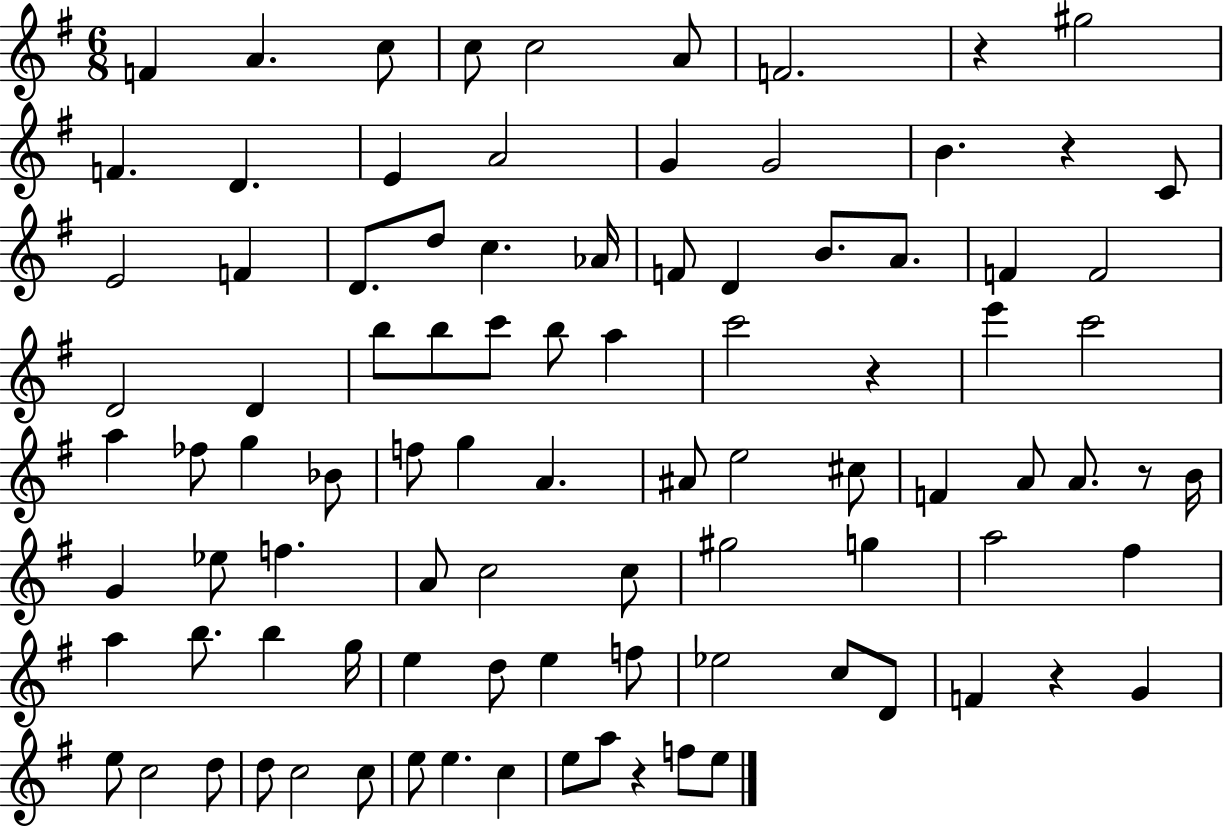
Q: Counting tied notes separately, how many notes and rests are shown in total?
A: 94